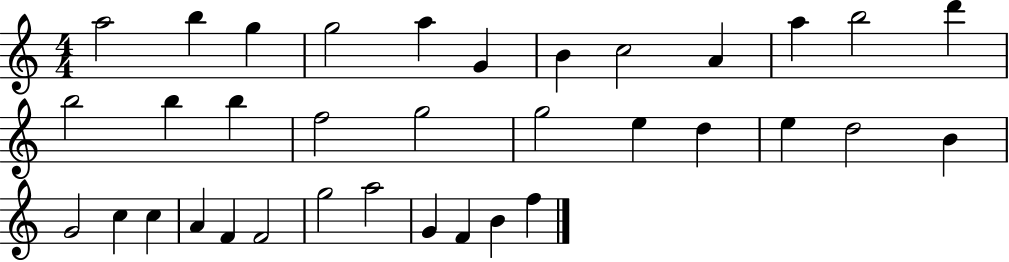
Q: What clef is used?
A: treble